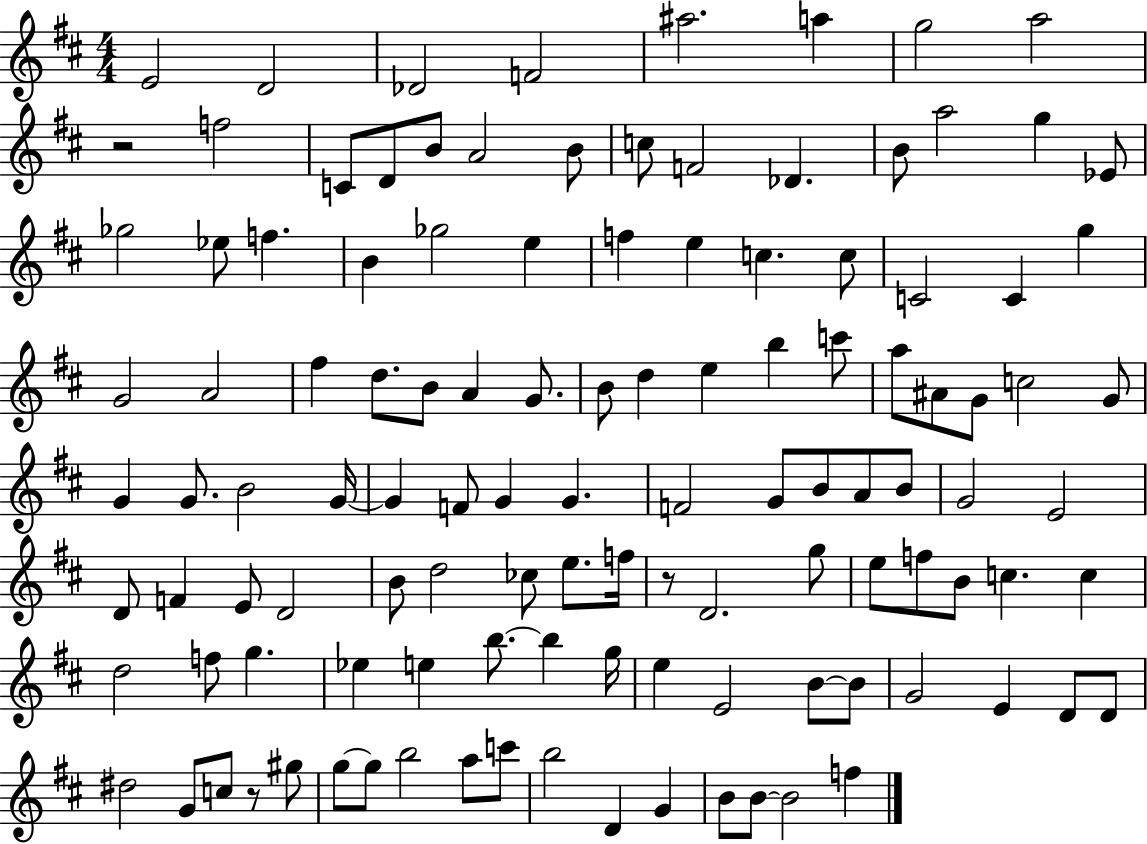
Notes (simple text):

E4/h D4/h Db4/h F4/h A#5/h. A5/q G5/h A5/h R/h F5/h C4/e D4/e B4/e A4/h B4/e C5/e F4/h Db4/q. B4/e A5/h G5/q Eb4/e Gb5/h Eb5/e F5/q. B4/q Gb5/h E5/q F5/q E5/q C5/q. C5/e C4/h C4/q G5/q G4/h A4/h F#5/q D5/e. B4/e A4/q G4/e. B4/e D5/q E5/q B5/q C6/e A5/e A#4/e G4/e C5/h G4/e G4/q G4/e. B4/h G4/s G4/q F4/e G4/q G4/q. F4/h G4/e B4/e A4/e B4/e G4/h E4/h D4/e F4/q E4/e D4/h B4/e D5/h Cb5/e E5/e. F5/s R/e D4/h. G5/e E5/e F5/e B4/e C5/q. C5/q D5/h F5/e G5/q. Eb5/q E5/q B5/e. B5/q G5/s E5/q E4/h B4/e B4/e G4/h E4/q D4/e D4/e D#5/h G4/e C5/e R/e G#5/e G5/e G5/e B5/h A5/e C6/e B5/h D4/q G4/q B4/e B4/e B4/h F5/q